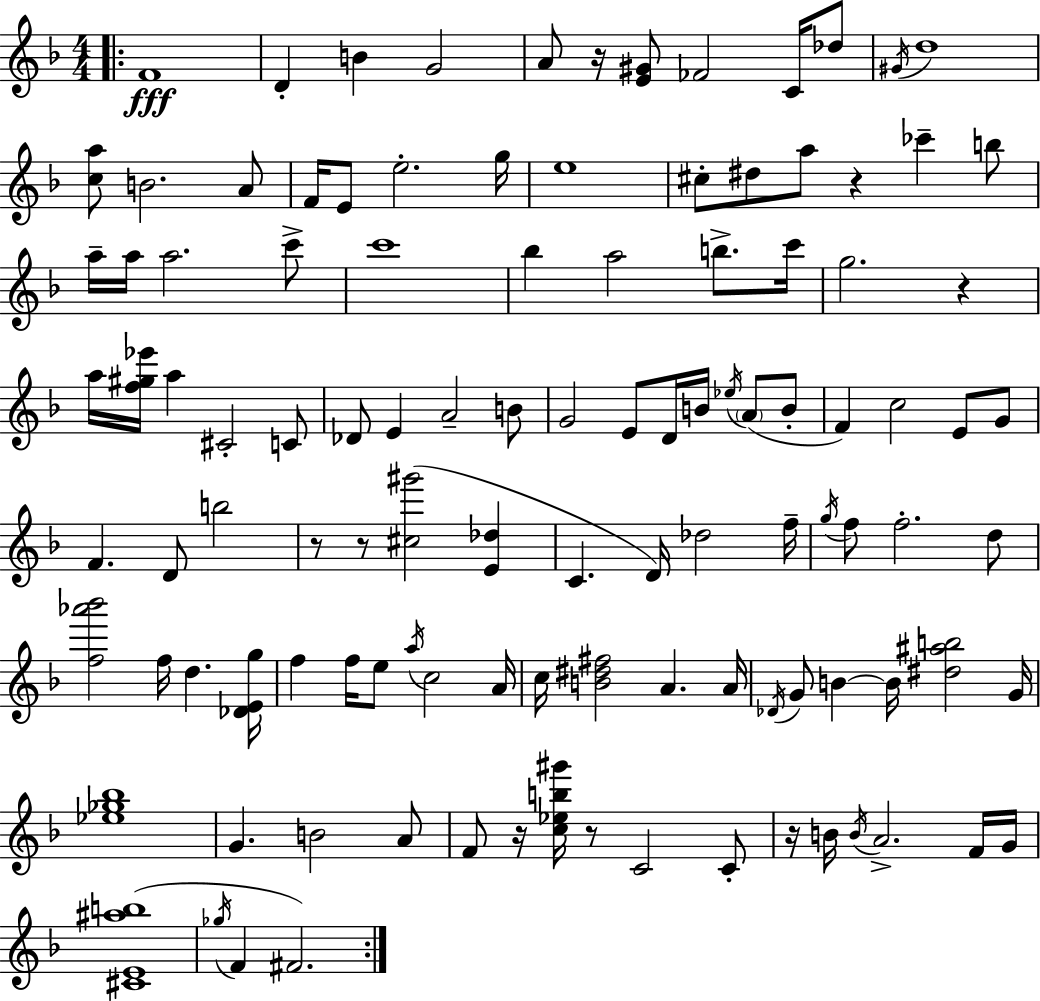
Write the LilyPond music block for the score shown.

{
  \clef treble
  \numericTimeSignature
  \time 4/4
  \key d \minor
  \repeat volta 2 { \bar ".|:" f'1\fff | d'4-. b'4 g'2 | a'8 r16 <e' gis'>8 fes'2 c'16 des''8 | \acciaccatura { gis'16 } d''1 | \break <c'' a''>8 b'2. a'8 | f'16 e'8 e''2.-. g''16 | e''1 | cis''8-. dis''8 a''8 r4 ces'''4-- b''8 | \break a''16-- a''16 a''2. c'''8-> | c'''1 | bes''4 a''2 b''8.-> c'''16 | g''2. r4 | \break a''16 <f'' gis'' ees'''>16 a''4 cis'2-. c'8 | des'8 e'4 a'2-- b'8 | g'2 e'8 d'16 b'16 \acciaccatura { ees''16 }( \parenthesize a'8 b'8-. | f'4) c''2 e'8 g'8 | \break f'4. d'8 b''2 | r8 r8 <cis'' gis'''>2( <e' des''>4 | c'4. d'16) des''2 f''16-- | \acciaccatura { g''16 } f''8 f''2.-. d''8 | \break <f'' aes''' bes'''>2 f''16 d''4. <des' e' g''>16 | f''4 f''16 e''8 \acciaccatura { a''16 } c''2 a'16 | c''16 <b' dis'' fis''>2 a'4. a'16 | \acciaccatura { des'16 } g'8 b'4~ b'16 <dis'' ais'' b''>2 g'16 | \break <ees'' ges'' bes''>1 | g'4. b'2 a'8 | f'8 r16 <c'' ees'' b'' gis'''>16 r8 c'2 c'8-. | r16 b'16 \acciaccatura { b'16 } a'2.-> f'16 g'16 | \break <cis' e' ais'' b''>1( | \acciaccatura { ges''16 } f'4 fis'2.) | }
}